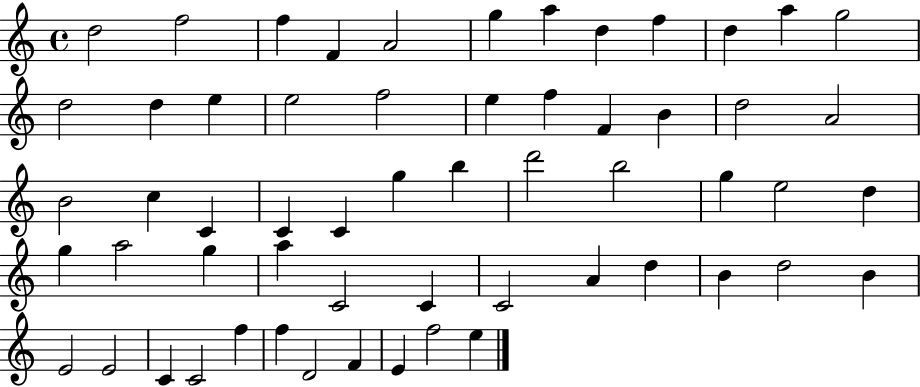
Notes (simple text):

D5/h F5/h F5/q F4/q A4/h G5/q A5/q D5/q F5/q D5/q A5/q G5/h D5/h D5/q E5/q E5/h F5/h E5/q F5/q F4/q B4/q D5/h A4/h B4/h C5/q C4/q C4/q C4/q G5/q B5/q D6/h B5/h G5/q E5/h D5/q G5/q A5/h G5/q A5/q C4/h C4/q C4/h A4/q D5/q B4/q D5/h B4/q E4/h E4/h C4/q C4/h F5/q F5/q D4/h F4/q E4/q F5/h E5/q